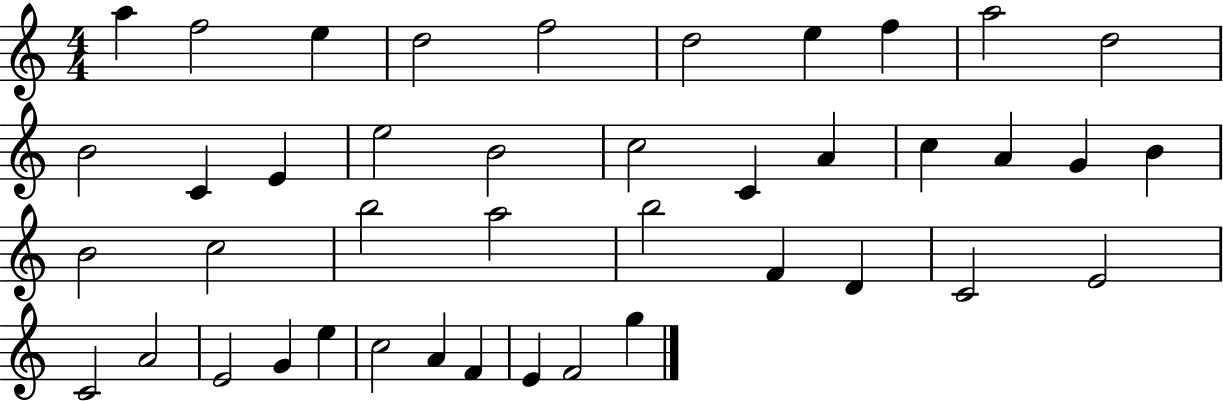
{
  \clef treble
  \numericTimeSignature
  \time 4/4
  \key c \major
  a''4 f''2 e''4 | d''2 f''2 | d''2 e''4 f''4 | a''2 d''2 | \break b'2 c'4 e'4 | e''2 b'2 | c''2 c'4 a'4 | c''4 a'4 g'4 b'4 | \break b'2 c''2 | b''2 a''2 | b''2 f'4 d'4 | c'2 e'2 | \break c'2 a'2 | e'2 g'4 e''4 | c''2 a'4 f'4 | e'4 f'2 g''4 | \break \bar "|."
}